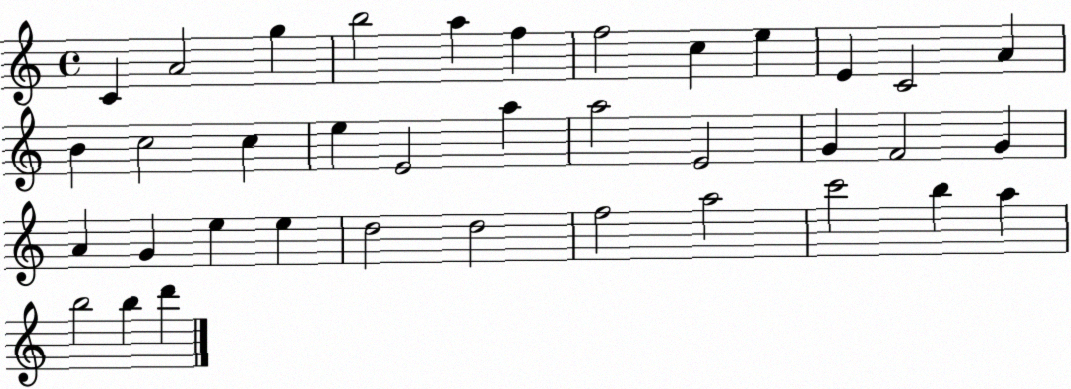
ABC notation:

X:1
T:
M:C
L:1/8
K:C
C2 A4 g2 | b4 a2 f2 | f4 c2 e2 | E2 C4 A2 |
B2 c4 c2 | e2 E4 a2 | a4 E4 | G2 F4 G2 |
A2 G2 e2 e2 | d4 d4 | f4 a4 | c'4 b2 a2 |
b4 b2 d'2 |]